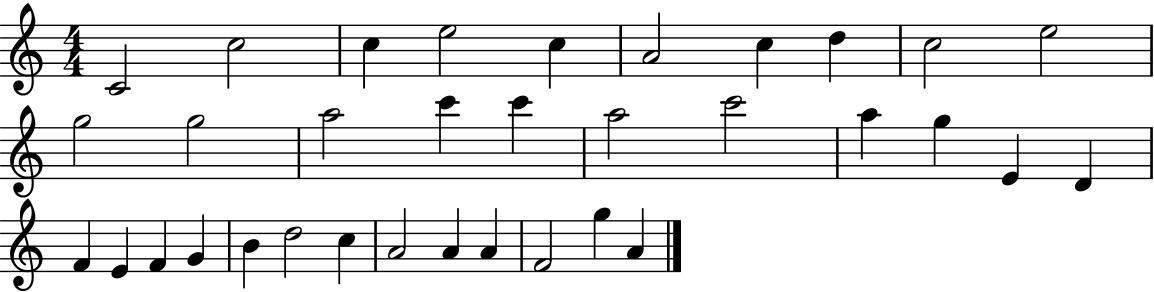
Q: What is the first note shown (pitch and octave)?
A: C4